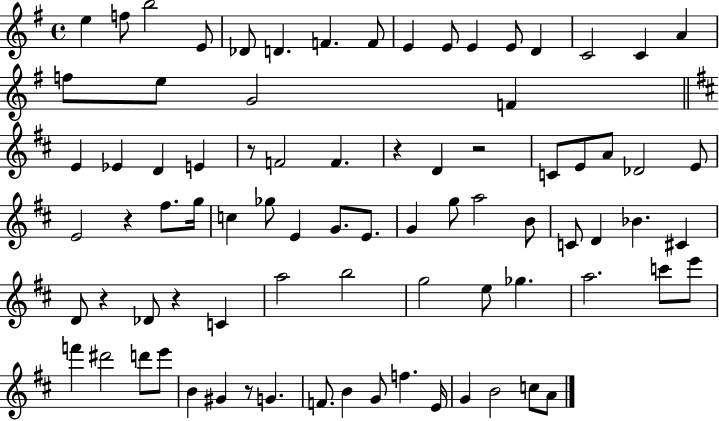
E5/q F5/e B5/h E4/e Db4/e D4/q. F4/q. F4/e E4/q E4/e E4/q E4/e D4/q C4/h C4/q A4/q F5/e E5/e G4/h F4/q E4/q Eb4/q D4/q E4/q R/e F4/h F4/q. R/q D4/q R/h C4/e E4/e A4/e Db4/h E4/e E4/h R/q F#5/e. G5/s C5/q Gb5/e E4/q G4/e. E4/e. G4/q G5/e A5/h B4/e C4/e D4/q Bb4/q. C#4/q D4/e R/q Db4/e R/q C4/q A5/h B5/h G5/h E5/e Gb5/q. A5/h. C6/e E6/e F6/q D#6/h D6/e E6/e B4/q G#4/q R/e G4/q. F4/e. B4/q G4/e F5/q. E4/s G4/q B4/h C5/e A4/e